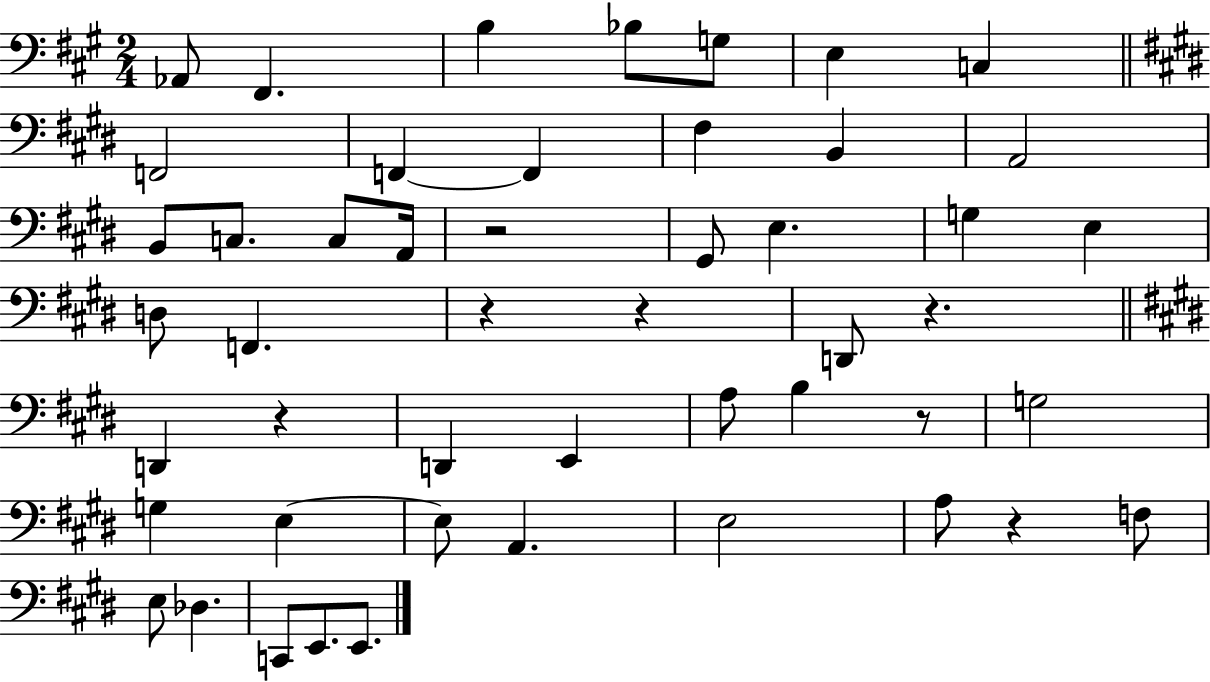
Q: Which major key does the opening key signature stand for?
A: A major